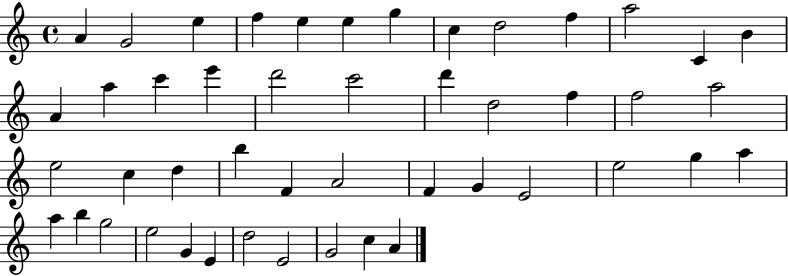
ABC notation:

X:1
T:
M:C
L:1/8
K:C
A2 G4 e2 | f2 e2 e2 g2 | c2 d4 f2 | a4 C2 B2 |
A2 a2 c'2 e'2 | d'4 c'4 | d'2 d4 f2 | f4 a4 |
e4 c2 d2 | b2 F2 A4 | F2 G2 E4 | e4 g2 a2 |
a2 b2 g4 | e4 G2 E2 | d4 E4 | G4 c2 A2 |]